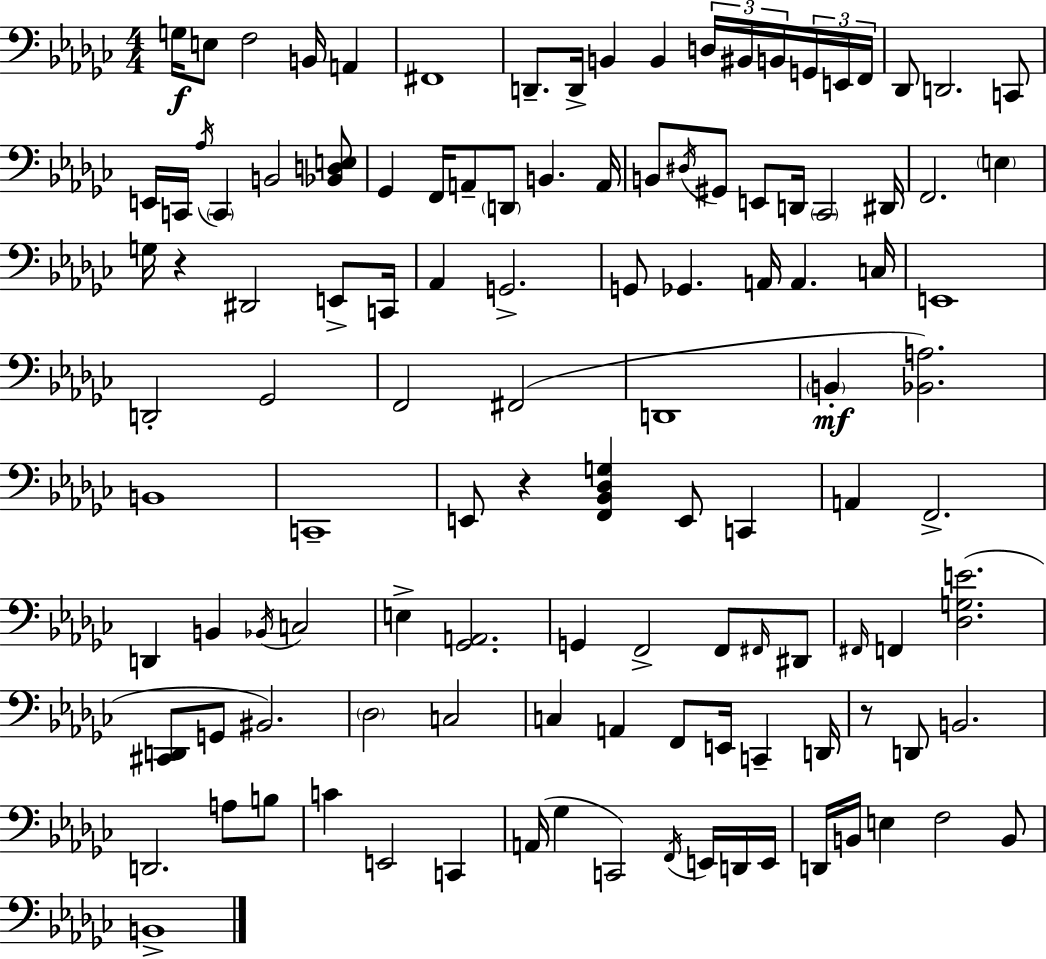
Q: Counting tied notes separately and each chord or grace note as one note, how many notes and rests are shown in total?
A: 116